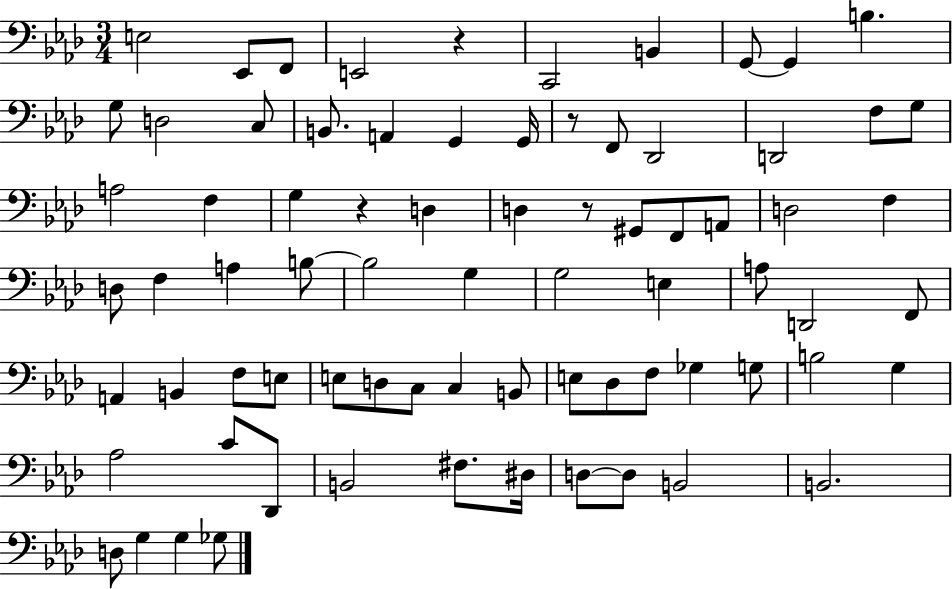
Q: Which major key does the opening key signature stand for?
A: Ab major